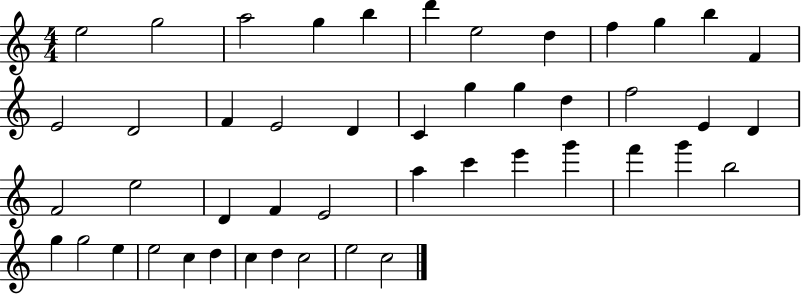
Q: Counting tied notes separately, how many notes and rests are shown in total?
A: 47